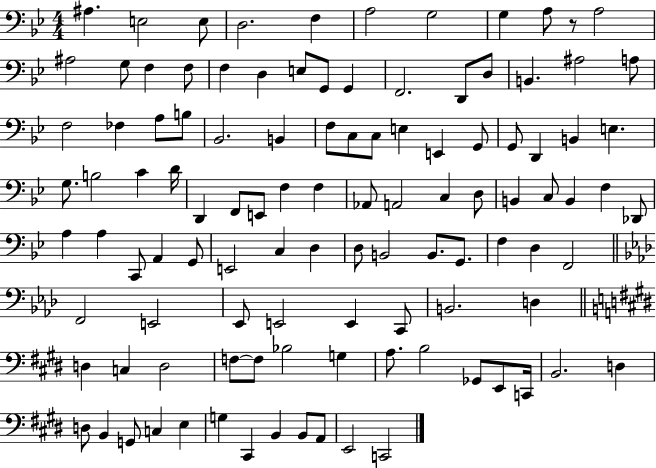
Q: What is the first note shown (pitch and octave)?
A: A#3